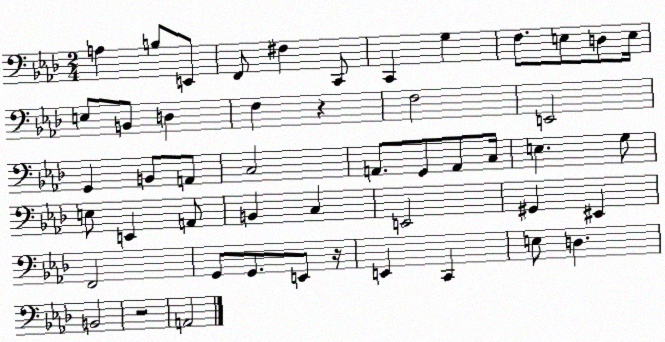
X:1
T:
M:2/4
L:1/8
K:Ab clef=bass
=A,2 =B, =E,, | F,, ^F,2 C,, | C,,2 G,2 | F,3/2 =E, =D, =E,/2 |
=E, =B,, =D,2 | F,2 z2 | F,4 | =E,,4 |
G,,2 =B,, =A,, | C,4 | =A,,3/2 G,, =A,, C,/2 | =E,3 G, |
=E, =E,,2 =A,, | =B,,2 C,2 | =E,,4 | ^G,,2 ^E,,2 |
F,,4 | G,, G,,3/2 =E,, z/2 | =E,,2 C,,2 | =E, =D,3 |
=B,,4 | z4 | =A,,4 |]